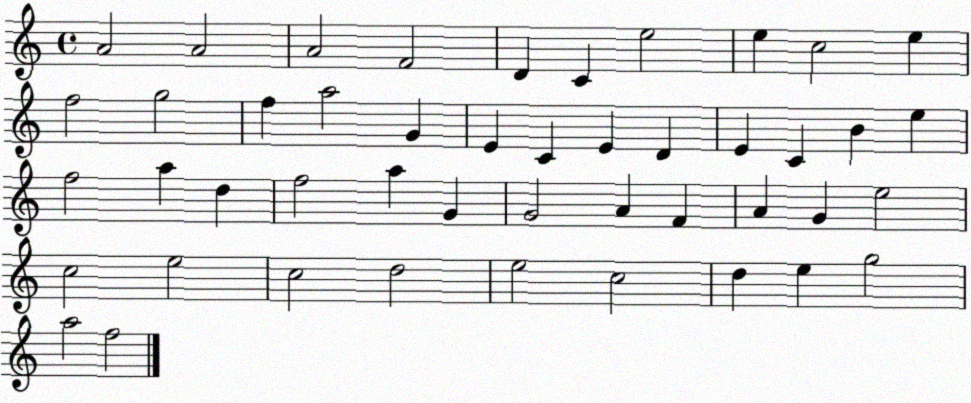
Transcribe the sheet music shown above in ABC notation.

X:1
T:
M:C
L:1/8
K:C
A4 A4 | A4 F4 | D2 C2 e4 | e2 c4 e2 |
f4 g4 | f2 a4 G2 | E2 C2 E2 D2 | E2 C2 B2 e2 |
f4 a2 d2 | f4 a2 G2 | G4 A2 F2 | A2 G2 e4 |
c4 e4 | c4 d4 | e4 c4 | d2 e2 g4 |
a4 f4 |]